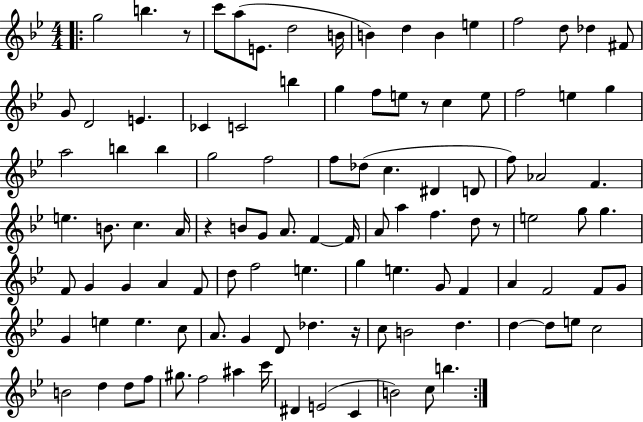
X:1
T:
M:4/4
L:1/8
K:Bb
|: g4 =b3 z | c' (a =E3/2 d4 =B/2 | =B2) d2 =B2 =e2 | f4 d _d2 ^F |
G D4 =E3 | _C2 =C4 =b2 | g2 f =e z c2 =e | f4 =e2 g2 |
a4 =b2 =b2 | g4 f4 | f (_d c3 ^D2 =D | f) _A4 F3 |
=e3 =B3/2 c3 A/2 | z2 =B G A3/2 F2- F/2 | A a2 f3 d z | =e4 g g3 |
F G2 G2 A2 F | d f4 =e3 | g2 =e3 G F2 | A2 F4 F G |
G2 =e2 =e3 c | A3/2 G2 D _d3 z/2 | c =B4 d3 | d2- d =e c4 |
=B4 d2 d f | ^g3/2 f4 ^a2 c'/2 | ^D2 (=E4 C2 | =B4) c =b3 :|